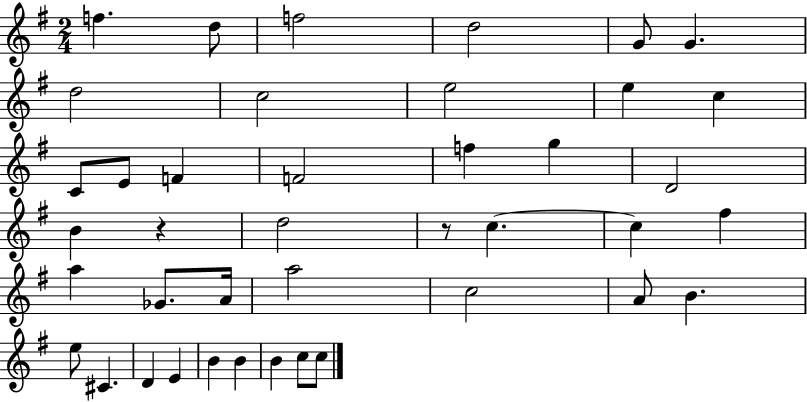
{
  \clef treble
  \numericTimeSignature
  \time 2/4
  \key g \major
  f''4. d''8 | f''2 | d''2 | g'8 g'4. | \break d''2 | c''2 | e''2 | e''4 c''4 | \break c'8 e'8 f'4 | f'2 | f''4 g''4 | d'2 | \break b'4 r4 | d''2 | r8 c''4.~ | c''4 fis''4 | \break a''4 ges'8. a'16 | a''2 | c''2 | a'8 b'4. | \break e''8 cis'4. | d'4 e'4 | b'4 b'4 | b'4 c''8 c''8 | \break \bar "|."
}